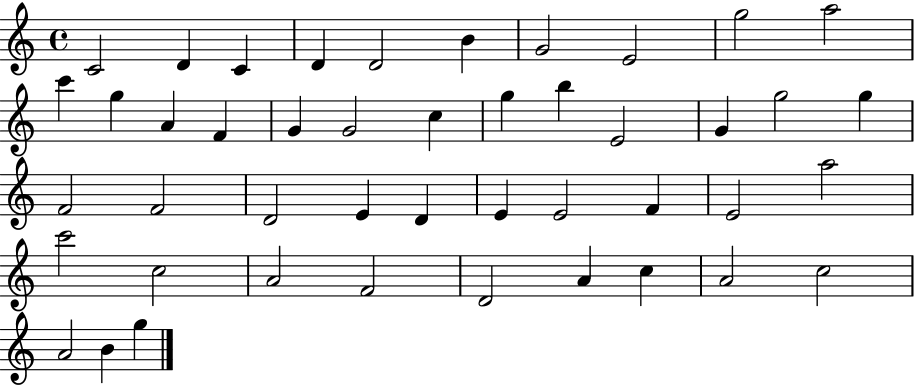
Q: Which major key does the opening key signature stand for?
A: C major